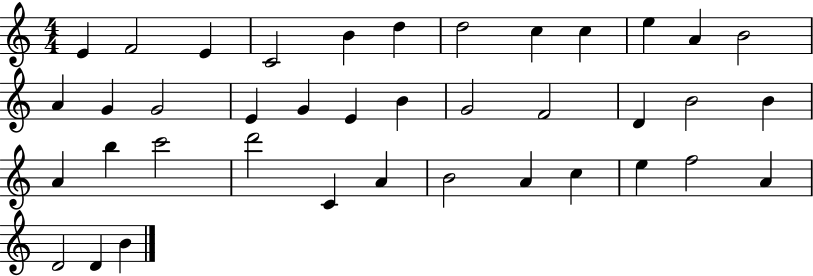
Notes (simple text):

E4/q F4/h E4/q C4/h B4/q D5/q D5/h C5/q C5/q E5/q A4/q B4/h A4/q G4/q G4/h E4/q G4/q E4/q B4/q G4/h F4/h D4/q B4/h B4/q A4/q B5/q C6/h D6/h C4/q A4/q B4/h A4/q C5/q E5/q F5/h A4/q D4/h D4/q B4/q